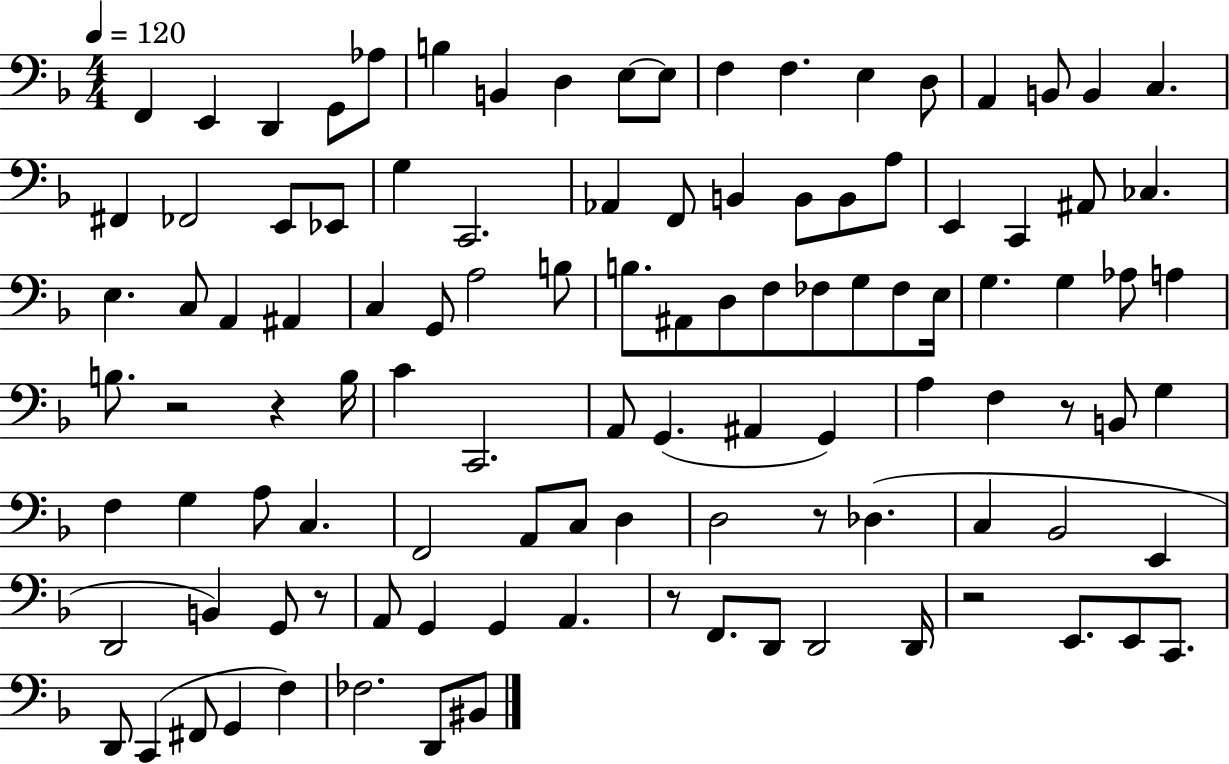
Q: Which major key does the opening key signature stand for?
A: F major